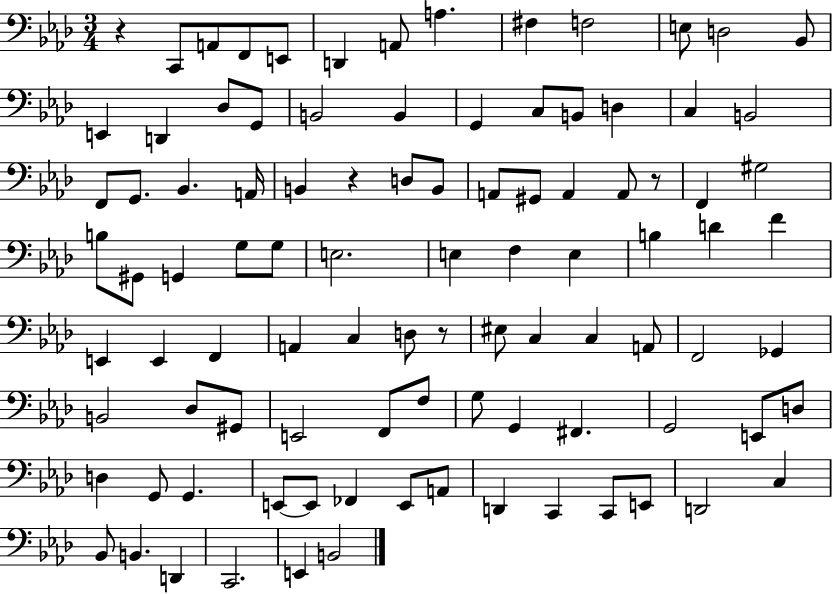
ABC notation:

X:1
T:
M:3/4
L:1/8
K:Ab clef=bass
z2 C,, =A,, F,, =E,, | =D,,2 =A,, =A,3 | ^F,2 =F,4 | =E, =D,4 B,, |
=E,,2 =D,,2 _D, G,, | =B,,4 =B,,2 | G,,2 C, =B,, =D,2 | C,2 =B,,4 |
F,, G,,3/2 B,,3 =A,,/2 | =B,,2 z2 =D, =B,, | =A,, ^G,, =A,,2 =A,, z | F,,2 ^G,4 |
=B, ^G,, =G,,2 =G, =G, | =E,6 | =E,2 F,2 =E,2 | =B,2 =D2 F2 |
=E,,2 =E,,2 F,,2 | =A,,2 C,2 =D, z | ^E, C,2 C,2 =A,, | F,,4 _G,,2 |
=B,,4 D, ^G,, | =E,,4 F,, F, | G, G,,2 ^F,,3 | G,,4 =E,, =D, |
=D,2 G,, G,,3 | =E,,- =E,, _F,,2 =E,, =A,, | =D,,2 C,,2 C,, =E,, | =D,,4 C,2 |
B,, =B,,3 =D,,2 | C,,6 | =E,,2 =B,,4 |]